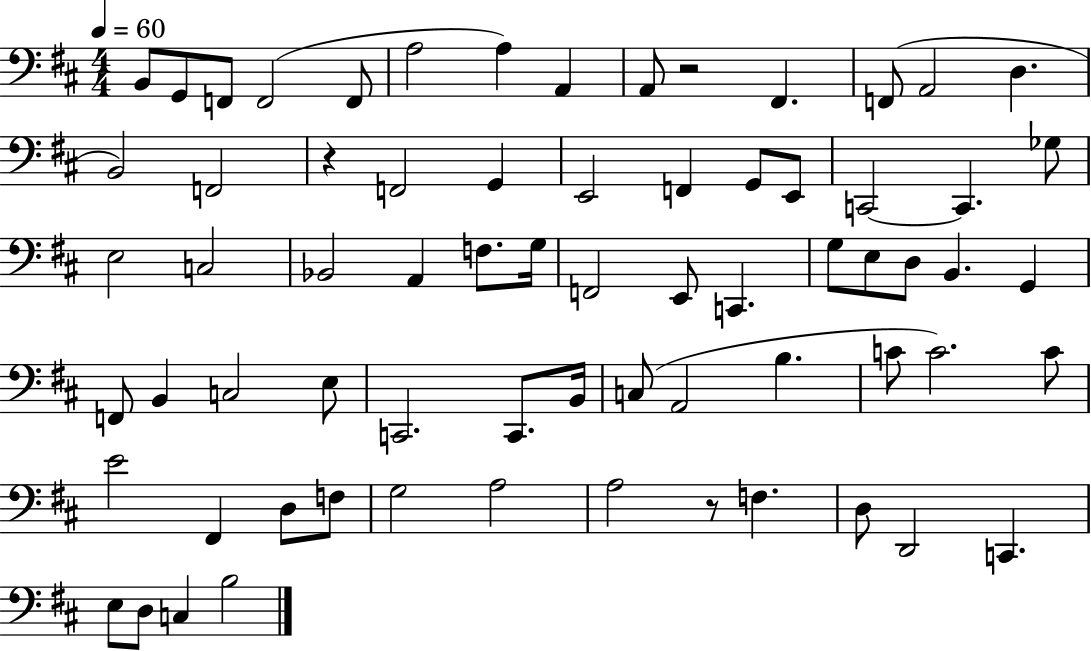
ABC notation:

X:1
T:
M:4/4
L:1/8
Q:1/4=60
K:D clef=bass
B,, G,, =F,, (=F,,4 =F,, | A,4 A,2) A,,2 | A,, z4 F,,3 | (=F,, A,,4 D,3 |
B,,4) =F,,4 | z2 =F,,4 G,,2 | E,,4 =F,,2 G,, E,, | =C,,4- =C,,3 _G, |
E,4 =C,4 | _B,,4 A,,2 =F,3/2 G,/2 | =F,,4 E,, =C,,3 | G, E, D, B,,3 G,,2 |
=F,, B,,2 =C,4 E, | =C,,6 =C,,3/2 B,,/2 | (=C, A,,4 B,3 | =C =C6) =C |
E4 F,,2 D, =F, | G,4 A,4 | A,4 z =F,3 | D, D,,4 =C,,3 |
E, D, =C,2 B,4 |]